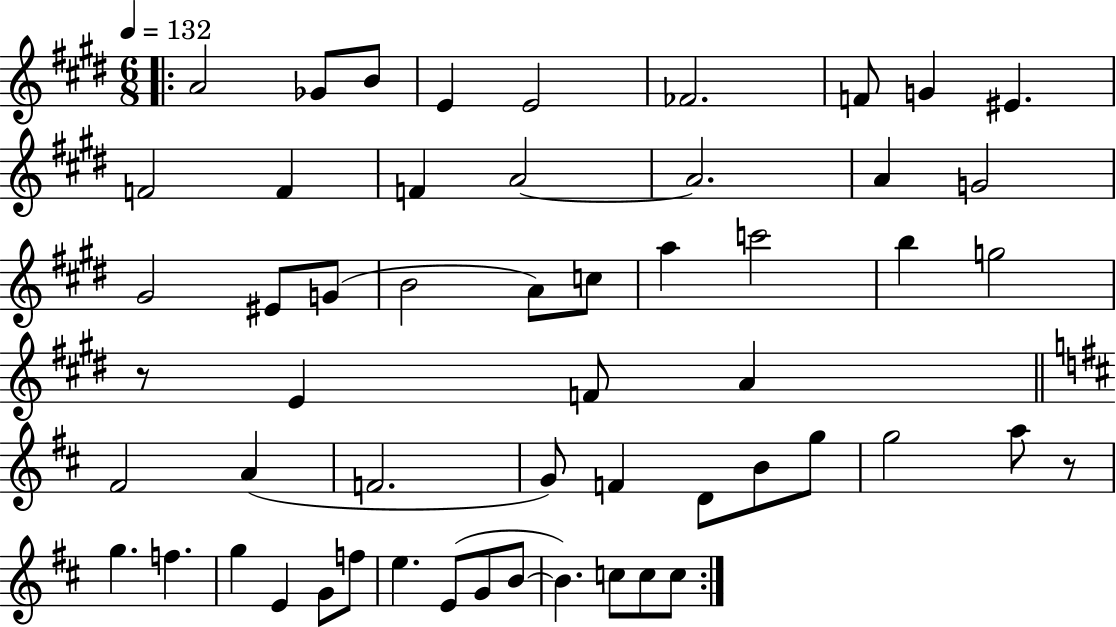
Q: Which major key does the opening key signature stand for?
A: E major